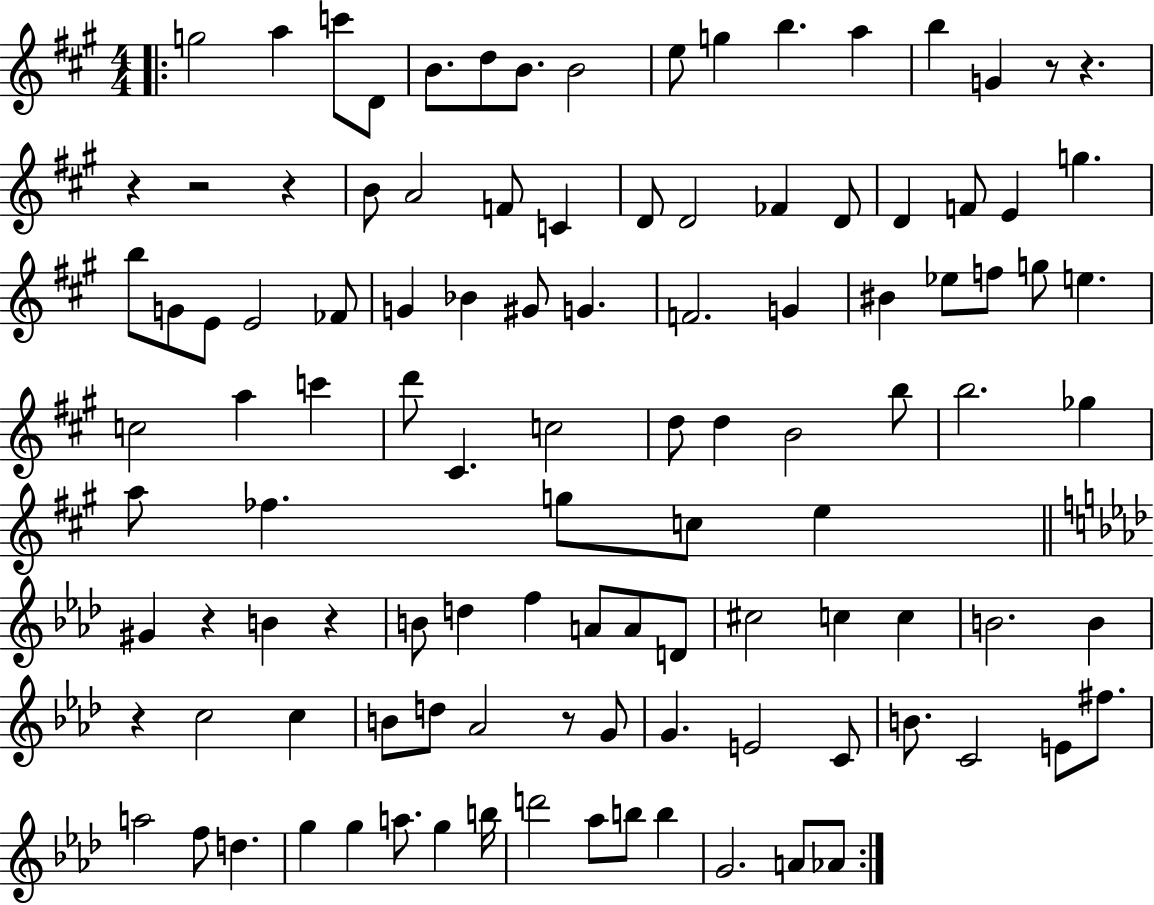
{
  \clef treble
  \numericTimeSignature
  \time 4/4
  \key a \major
  \repeat volta 2 { \bar ".|:" g''2 a''4 c'''8 d'8 | b'8. d''8 b'8. b'2 | e''8 g''4 b''4. a''4 | b''4 g'4 r8 r4. | \break r4 r2 r4 | b'8 a'2 f'8 c'4 | d'8 d'2 fes'4 d'8 | d'4 f'8 e'4 g''4. | \break b''8 g'8 e'8 e'2 fes'8 | g'4 bes'4 gis'8 g'4. | f'2. g'4 | bis'4 ees''8 f''8 g''8 e''4. | \break c''2 a''4 c'''4 | d'''8 cis'4. c''2 | d''8 d''4 b'2 b''8 | b''2. ges''4 | \break a''8 fes''4. g''8 c''8 e''4 | \bar "||" \break \key aes \major gis'4 r4 b'4 r4 | b'8 d''4 f''4 a'8 a'8 d'8 | cis''2 c''4 c''4 | b'2. b'4 | \break r4 c''2 c''4 | b'8 d''8 aes'2 r8 g'8 | g'4. e'2 c'8 | b'8. c'2 e'8 fis''8. | \break a''2 f''8 d''4. | g''4 g''4 a''8. g''4 b''16 | d'''2 aes''8 b''8 b''4 | g'2. a'8 aes'8 | \break }
}